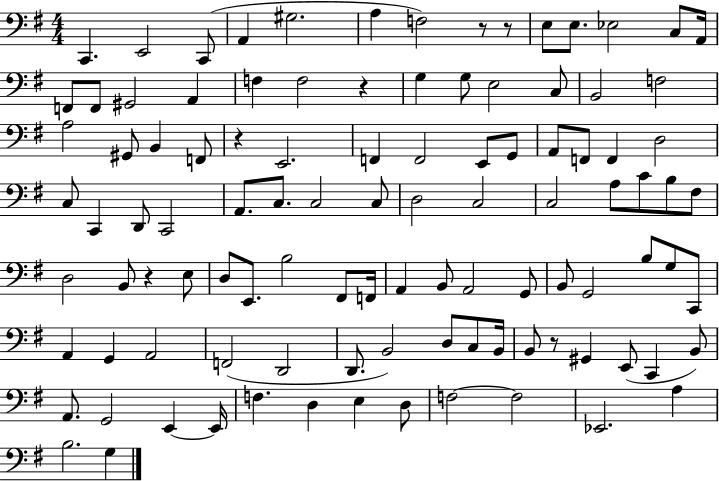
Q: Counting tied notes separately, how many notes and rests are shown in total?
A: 104